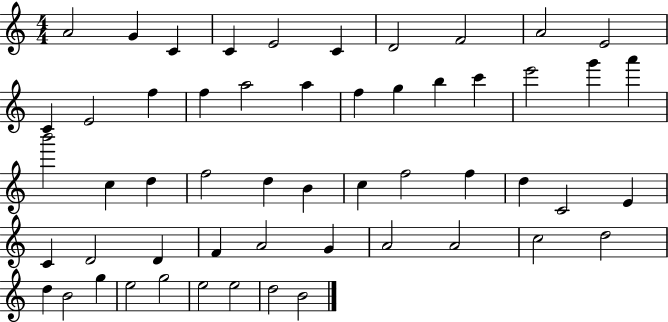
A4/h G4/q C4/q C4/q E4/h C4/q D4/h F4/h A4/h E4/h C4/q E4/h F5/q F5/q A5/h A5/q F5/q G5/q B5/q C6/q E6/h G6/q A6/q B6/h C5/q D5/q F5/h D5/q B4/q C5/q F5/h F5/q D5/q C4/h E4/q C4/q D4/h D4/q F4/q A4/h G4/q A4/h A4/h C5/h D5/h D5/q B4/h G5/q E5/h G5/h E5/h E5/h D5/h B4/h